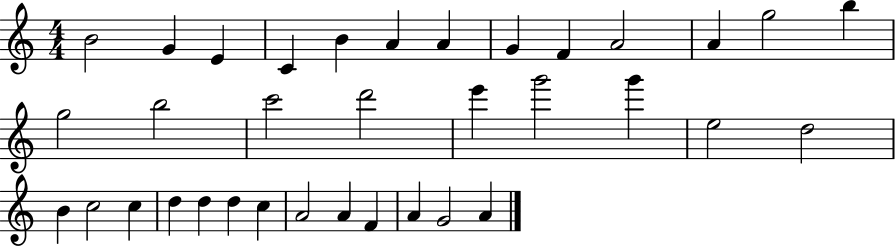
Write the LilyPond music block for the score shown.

{
  \clef treble
  \numericTimeSignature
  \time 4/4
  \key c \major
  b'2 g'4 e'4 | c'4 b'4 a'4 a'4 | g'4 f'4 a'2 | a'4 g''2 b''4 | \break g''2 b''2 | c'''2 d'''2 | e'''4 g'''2 g'''4 | e''2 d''2 | \break b'4 c''2 c''4 | d''4 d''4 d''4 c''4 | a'2 a'4 f'4 | a'4 g'2 a'4 | \break \bar "|."
}